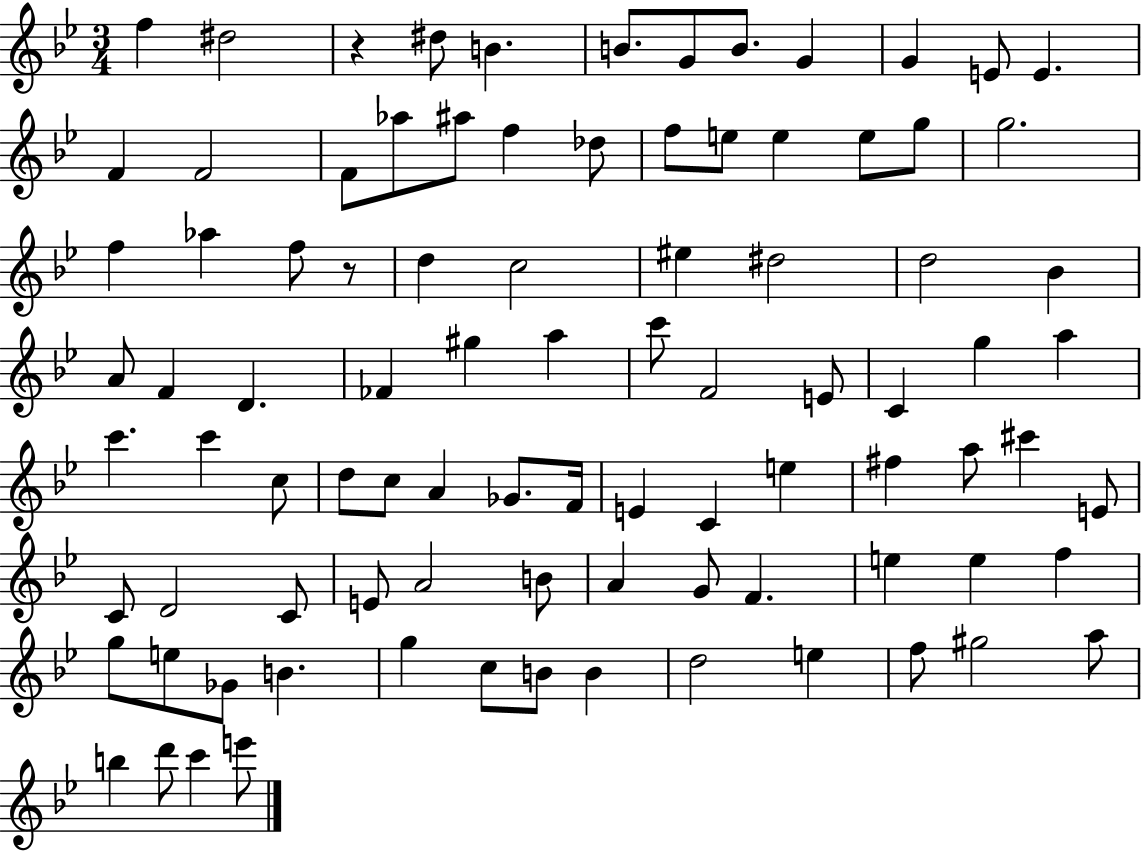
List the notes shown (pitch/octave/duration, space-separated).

F5/q D#5/h R/q D#5/e B4/q. B4/e. G4/e B4/e. G4/q G4/q E4/e E4/q. F4/q F4/h F4/e Ab5/e A#5/e F5/q Db5/e F5/e E5/e E5/q E5/e G5/e G5/h. F5/q Ab5/q F5/e R/e D5/q C5/h E#5/q D#5/h D5/h Bb4/q A4/e F4/q D4/q. Fb4/q G#5/q A5/q C6/e F4/h E4/e C4/q G5/q A5/q C6/q. C6/q C5/e D5/e C5/e A4/q Gb4/e. F4/s E4/q C4/q E5/q F#5/q A5/e C#6/q E4/e C4/e D4/h C4/e E4/e A4/h B4/e A4/q G4/e F4/q. E5/q E5/q F5/q G5/e E5/e Gb4/e B4/q. G5/q C5/e B4/e B4/q D5/h E5/q F5/e G#5/h A5/e B5/q D6/e C6/q E6/e